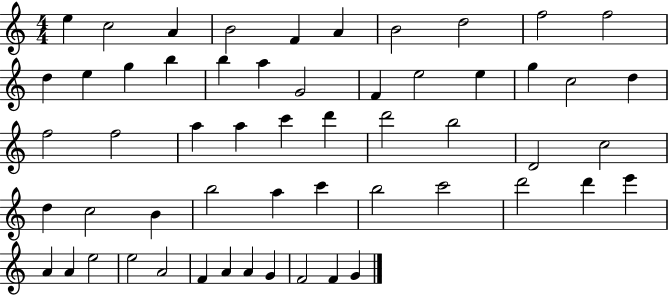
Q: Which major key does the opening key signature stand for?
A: C major